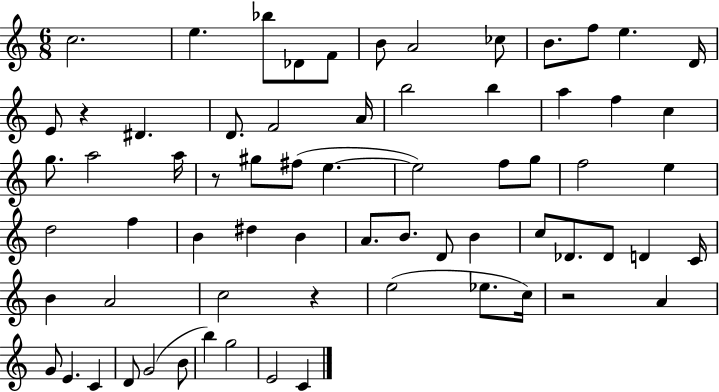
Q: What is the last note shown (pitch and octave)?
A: C4